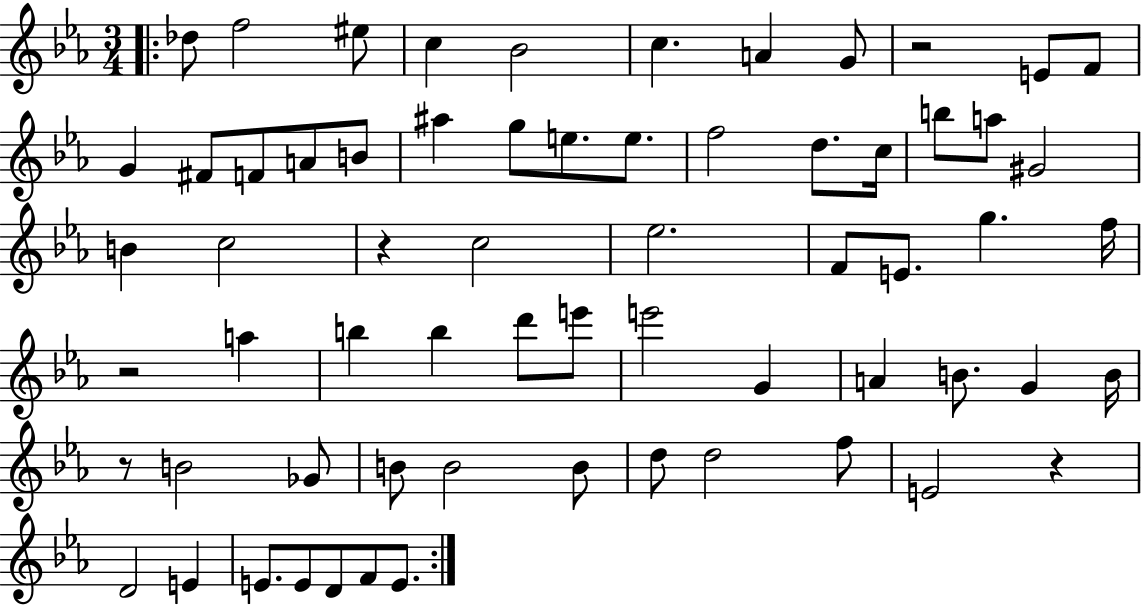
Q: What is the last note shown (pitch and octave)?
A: E4